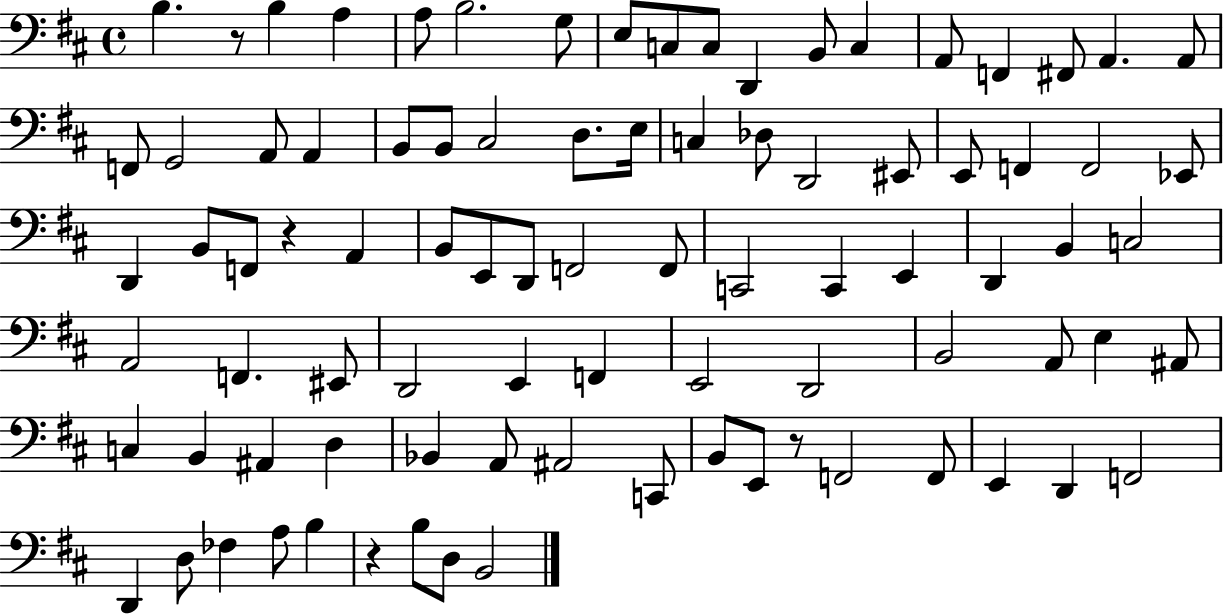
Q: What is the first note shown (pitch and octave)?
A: B3